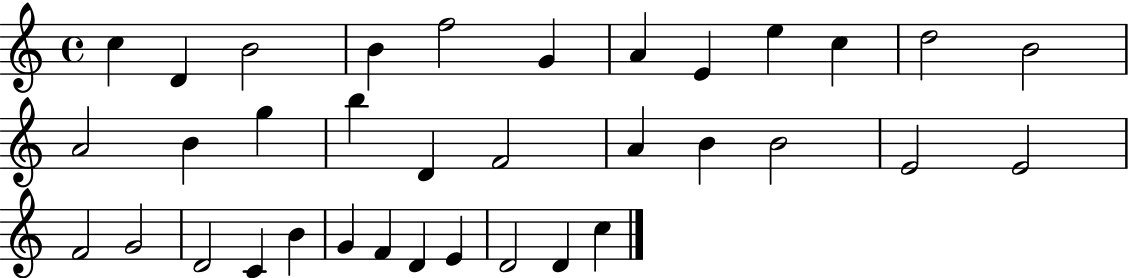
C5/q D4/q B4/h B4/q F5/h G4/q A4/q E4/q E5/q C5/q D5/h B4/h A4/h B4/q G5/q B5/q D4/q F4/h A4/q B4/q B4/h E4/h E4/h F4/h G4/h D4/h C4/q B4/q G4/q F4/q D4/q E4/q D4/h D4/q C5/q